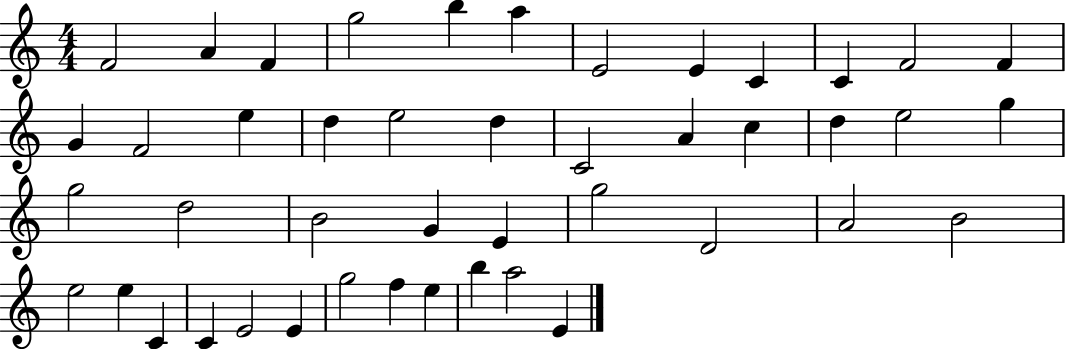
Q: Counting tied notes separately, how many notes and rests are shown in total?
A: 45